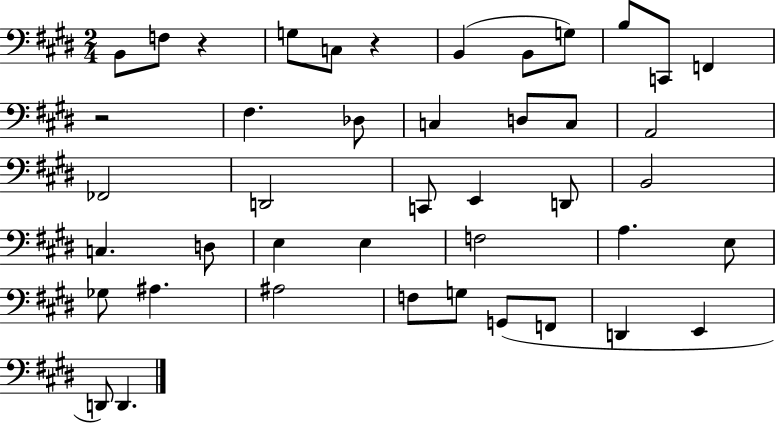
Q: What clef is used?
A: bass